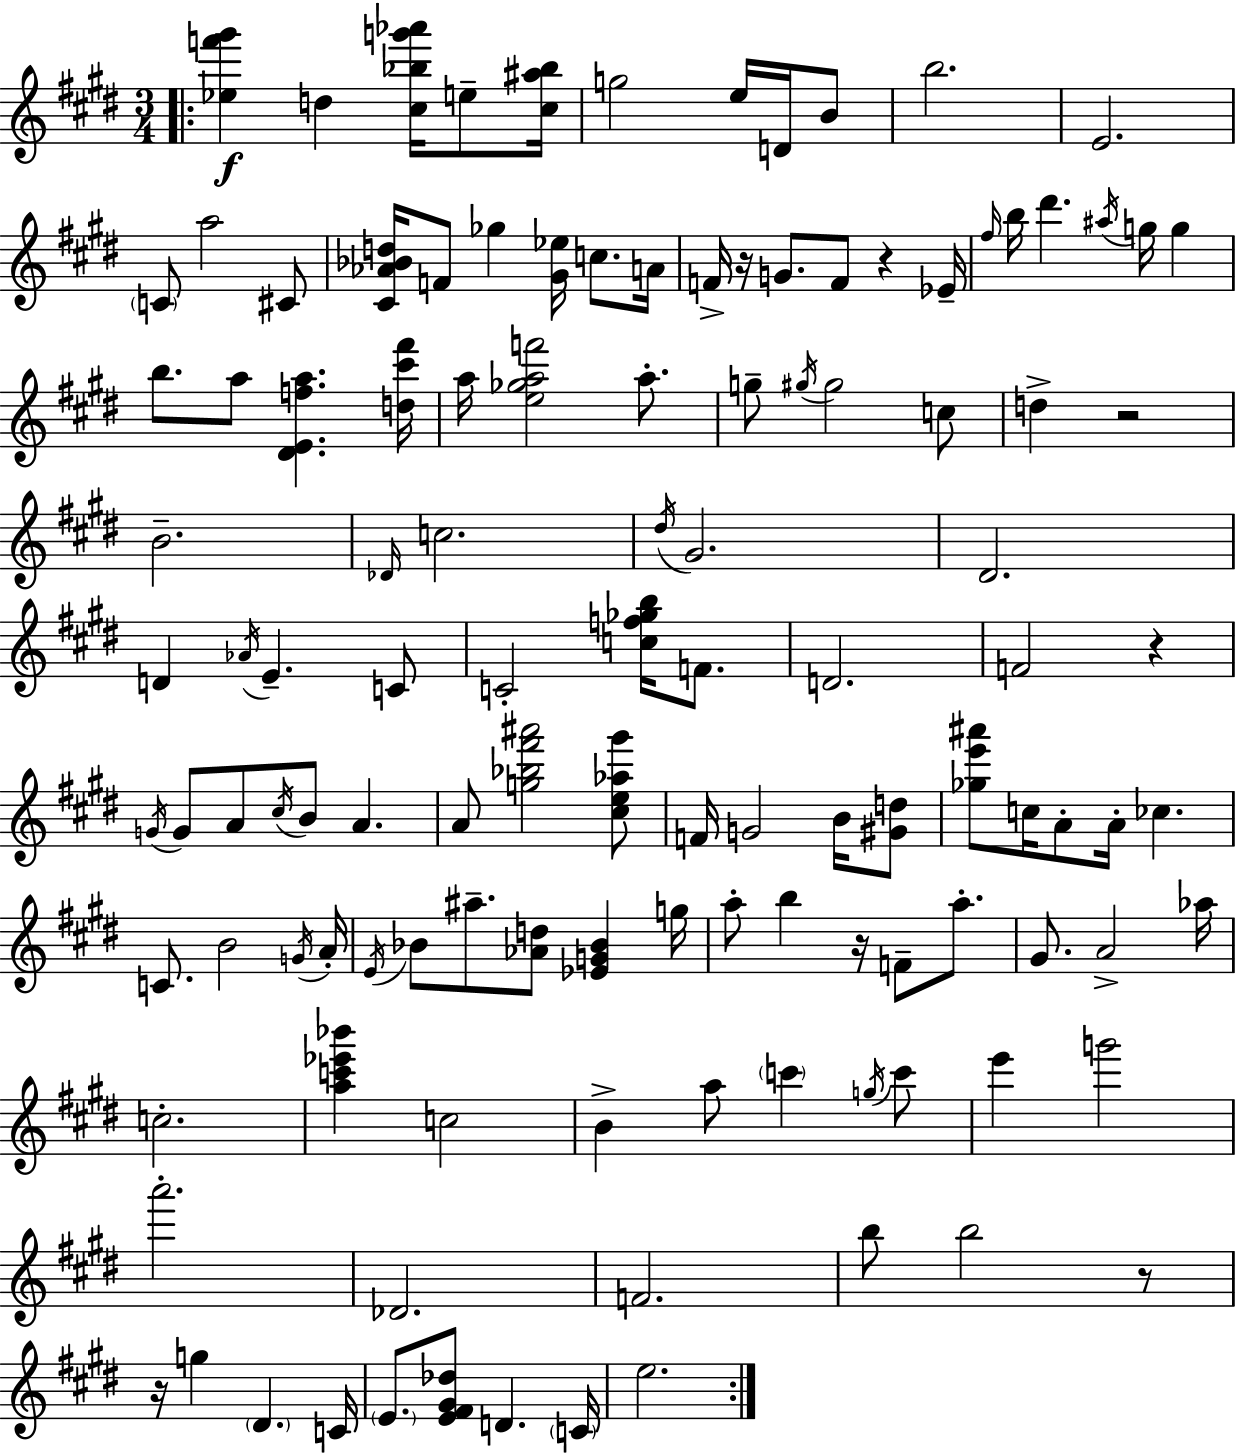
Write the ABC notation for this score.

X:1
T:
M:3/4
L:1/8
K:E
|: !f![_e=f'g']2 =d2 [c_b=g'_a']/2 !tenuto!=e [c^a_b]/2 | =g4 e/2 =D/2 B | b6 | E6 |
=C a4 ^C | [C_A_B=d]/2 =F _g2 [^G_e]/2 =c3/2 =A/2 | !accent!=F/2 z/2 =G3/2 =F z2 !tenuto!_E/2 | {f/2} b/2 d'3 {/^a/2} =g/2 =g2 |
b3/2 a [DE=fa]3 [=dc'^f']/2 | a/2 [e_ga=f']4 .a3/2 | !tenuto!=g {/^g/2} ^g4 =c | !accent!=d2 z4 |
!tenuto!B6 | {_D/2} =c6 | {/d/2} G6 | D6 |
=D2 {/_A/2} !tenuto!E3 =C | .=C4 [=c=f_gb]/2 =F3/2 | =D6 | =F4 z2 |
{/=G/2} =G A {/c/2} B A3 | A [=g_bf'^a']4 [ce_a^g'] | =F/2 =G4 B/2 [^G=d] | [_ge'^a'] =c/2 .=A .=A/2 _c3 |
=C3/2 B4 {/=G/2} .A/2 | {/E/2} _B !tenuto!^a3/2 [_A=d] [_E=G_B]2 =g/2 | .a b2 z/2 !tenuto!=F .a3/2 | G3/2 !accent!A4 _a/2 |
.=c6 | [a=c'_e'_b']2 =c4 | !accent!B2 a =c'2 {/=g/2} =c' | e'2 =g'4 |
.a'6 | _D6 | =F6 | b b4 z |
z/2 =g2 D3 =C/2 | E3/2 [EFG_d] =D3 =C/2 | e6 :|